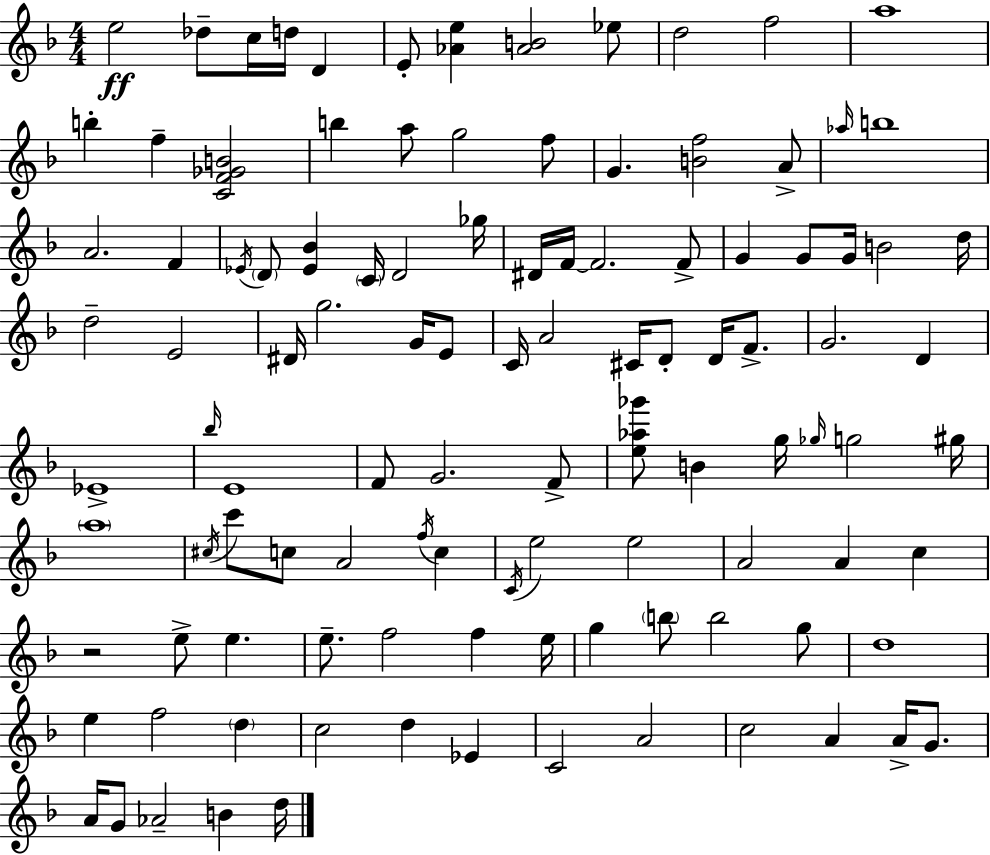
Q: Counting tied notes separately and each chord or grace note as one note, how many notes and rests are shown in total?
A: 109